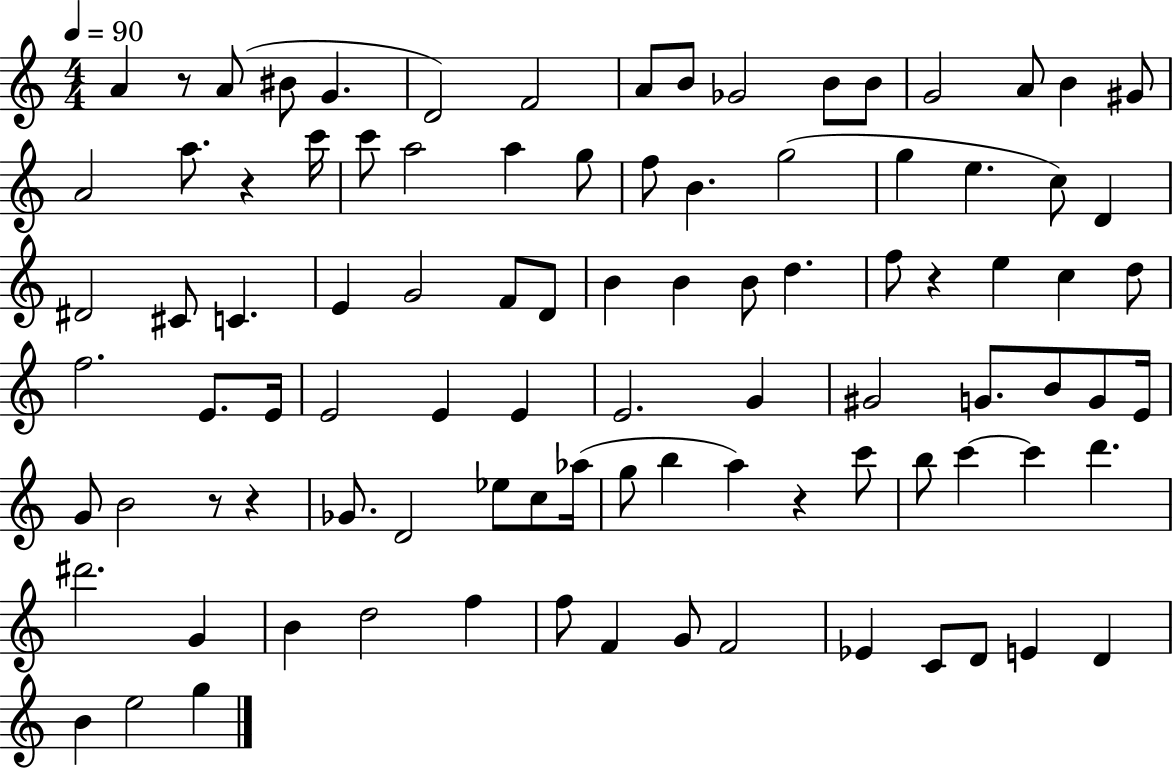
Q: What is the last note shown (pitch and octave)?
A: G5